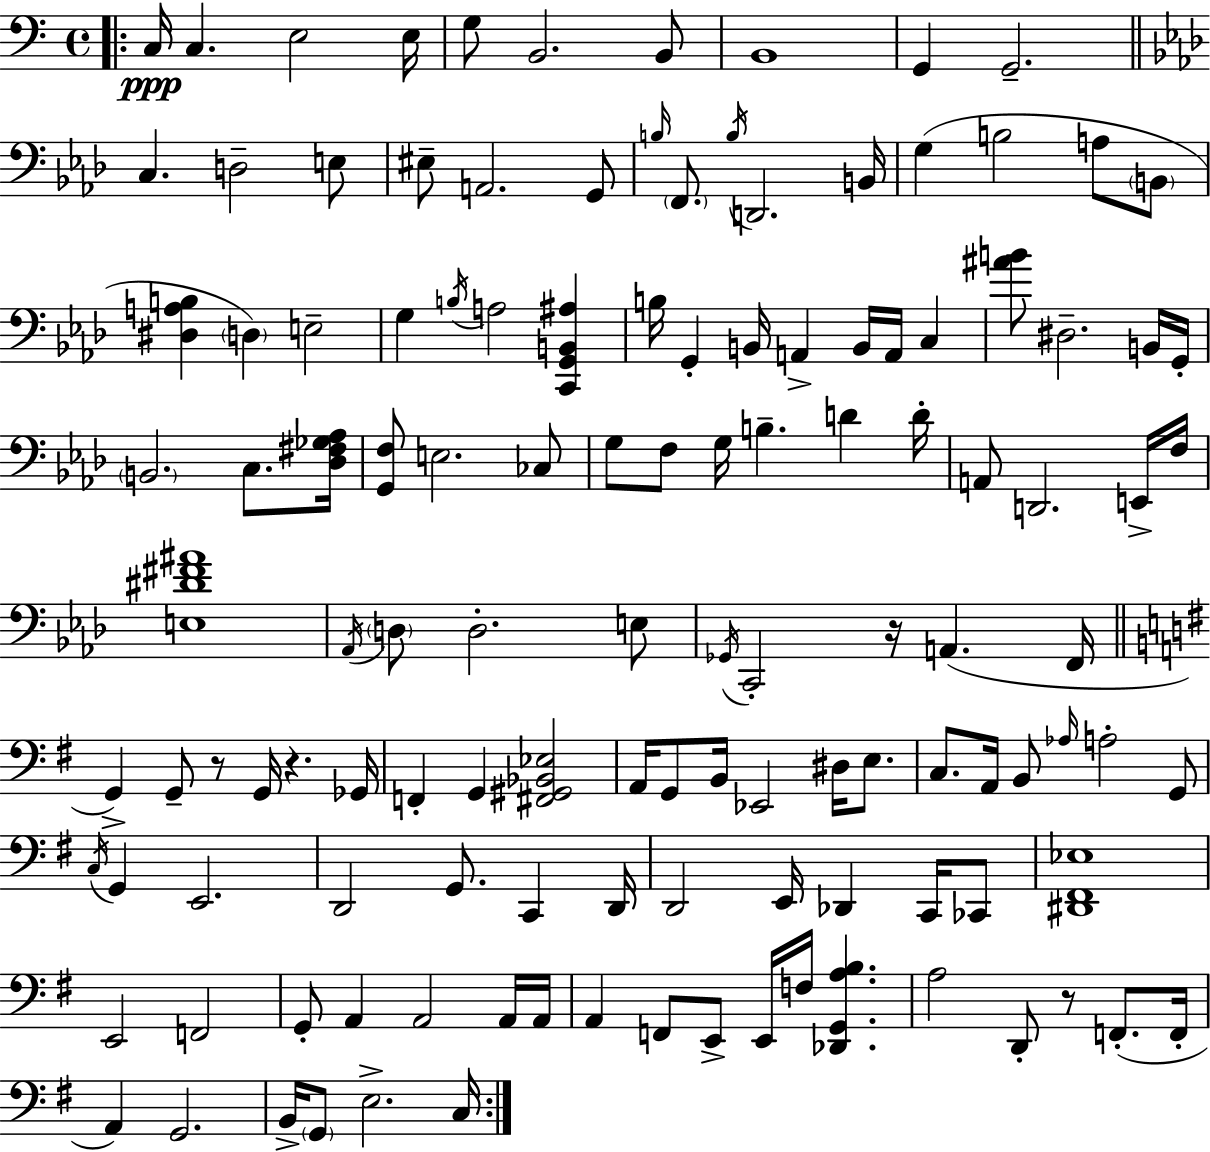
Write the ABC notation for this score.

X:1
T:
M:C
L:1/8
K:Am clef=bass
|: !ppp!C,/2 C,3 E,4 E,/2 | G, B,,6 B,, | B,,8 | G,,2 !tenuto!G,,6 ||
K:Fm clef=bass
C,3 !tenuto!=D,4 =E, | !tenuto!^E, =A,,6 G,, | {=B,/2} F,,3/2 {/=B,/2} =D,,6 =B,,/2 | (G,2 =B,4 =A, =B,, |
[^D,=A,=B,]2 =D,2) !tenuto!=E,4 | G,2 {/=B,/2} =A,4 [C,,G,,=B,,^A,]2 | =B,/2 .G,,2 =B,,/2 !accent!=A,,2 =B,,/2 =A,,/2 C,2 | [^A=B] !tenuto!^D,6 =B,,/2 .G,,/2 |
=B,,6 C,3/2 [D,^F,_G,A,]/2 | [G,,F,] =E,6 _C, | G, F, G,/2 !tenuto!=B,3 =D2 .=D/2 | =A,, =D,,6 !accent!=E,,/2 F,/2 |
[=E,^D^F^A]8 | {/A,,/2} =D, .=D,6 =E, | {/_G,,/2} .C,,4 z/2 (=A,,3 F,,/2 ||
K:G clef=bass
!accent!G,,2) !tenuto!G,, z G,,/2 z3 _G,,/2 | .=F,,2 G,,2 [^F,,^G,,_B,,_E,]4 | A,,/2 G,, B,,/2 _E,,4 ^D,/2 =E,3/2 | C,3/2 A,,/2 B,, {_A,/2} .=A,4 G,, |
{/C,/2} G,,2 E,,6 | D,,4 G,,3/2 C,,2 D,,/2 | D,,4 E,,/2 _D,,2 C,,/2 _C,, | [^D,,F,,_E,]8 |
E,,4 =F,,4 | .G,, A,,2 A,,4 A,,/2 A,,/2 | A,,2 =F,, !accent!E,, E,,/2 =F,/2 [_D,,G,,A,B,]3 | A,4 .D,, z (.=F,,3/2 .=F,,/2 |
A,,2) G,,6 | !accent!B,,/2 G,, !accent!E,6 C,/2 :|